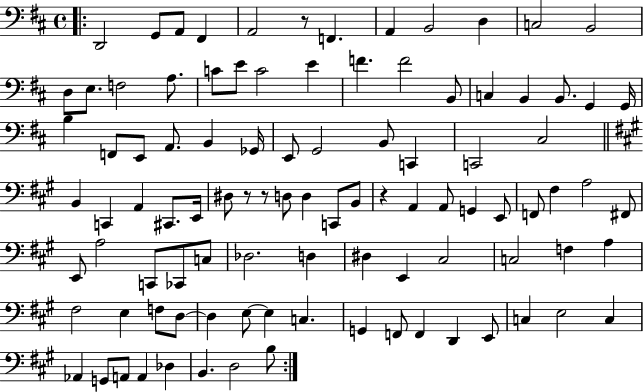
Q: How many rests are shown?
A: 4